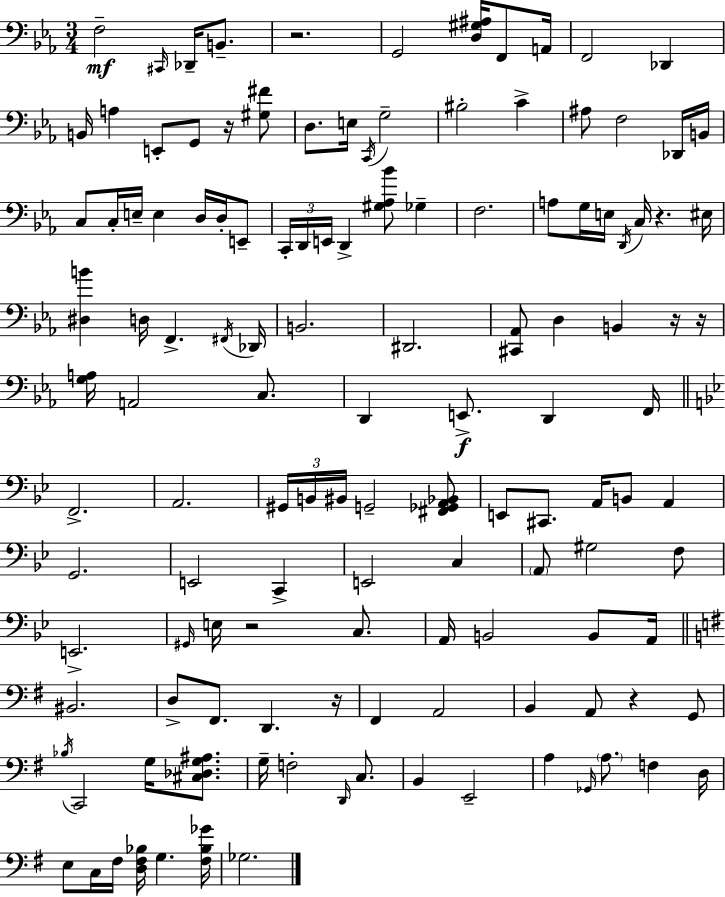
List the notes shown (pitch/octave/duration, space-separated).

F3/h {C#2/s} Db2/s B2/e. R/h. G2/h [D3,G#3,A#3]/s F2/e A2/s F2/h Db2/q B2/s A3/q E2/e G2/e R/s [G#3,F#4]/e D3/e. E3/s {C2/s} G3/h B#3/h C4/q A#3/e F3/h Db2/s B2/s C3/e C3/s E3/s E3/q D3/s D3/s E2/e 3(C2/s D2/s E2/s) D2/q [G#3,Ab3,Bb4]/e Gb3/q F3/h. A3/e G3/s E3/s {D2/s} C3/s R/q. E#3/s [D#3,B4]/q D3/s F2/q. {F#2/s} Db2/s B2/h. D#2/h. [C#2,Ab2]/e D3/q B2/q R/s R/s [G3,A3]/s A2/h C3/e. D2/q E2/e. D2/q F2/s F2/h. A2/h. 3(G#2/s B2/s B#2/s) G2/h [F#2,Gb2,A2,Bb2]/e E2/e C#2/e. A2/s B2/e A2/q G2/h. E2/h C2/q E2/h C3/q A2/e G#3/h F3/e E2/h. {G#2/s} E3/s R/h C3/e. A2/s B2/h B2/e A2/s B#2/h. D3/e F#2/e. D2/q. R/s F#2/q A2/h B2/q A2/e R/q G2/e {Bb3/s} C2/h G3/s [C#3,Db3,G3,A#3]/e. G3/s F3/h {D2/s} C3/e. B2/q E2/h A3/q {Gb2/s} A3/e. F3/q D3/s E3/e C3/s F#3/s [D3,F#3,Bb3]/s G3/q. [F#3,Bb3,Gb4]/s Gb3/h.